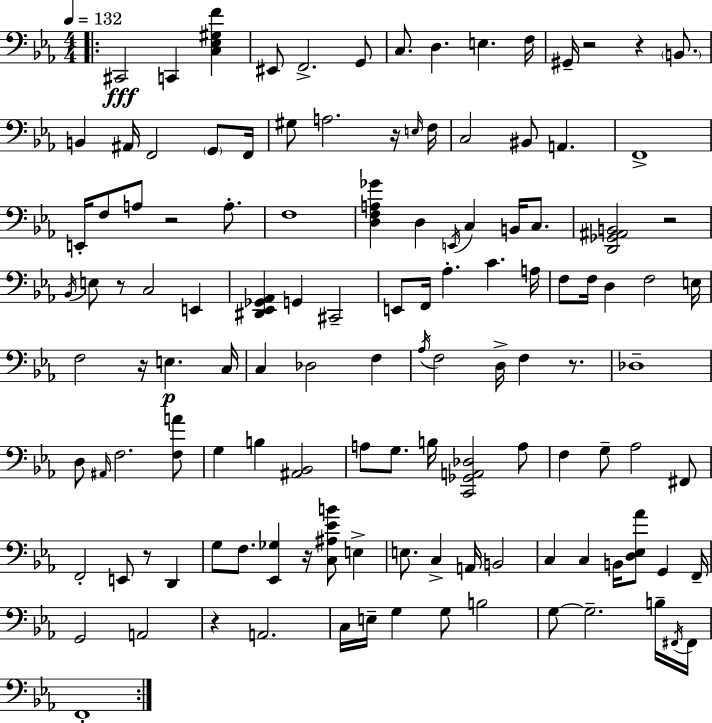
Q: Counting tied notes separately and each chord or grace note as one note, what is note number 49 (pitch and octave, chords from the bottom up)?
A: A3